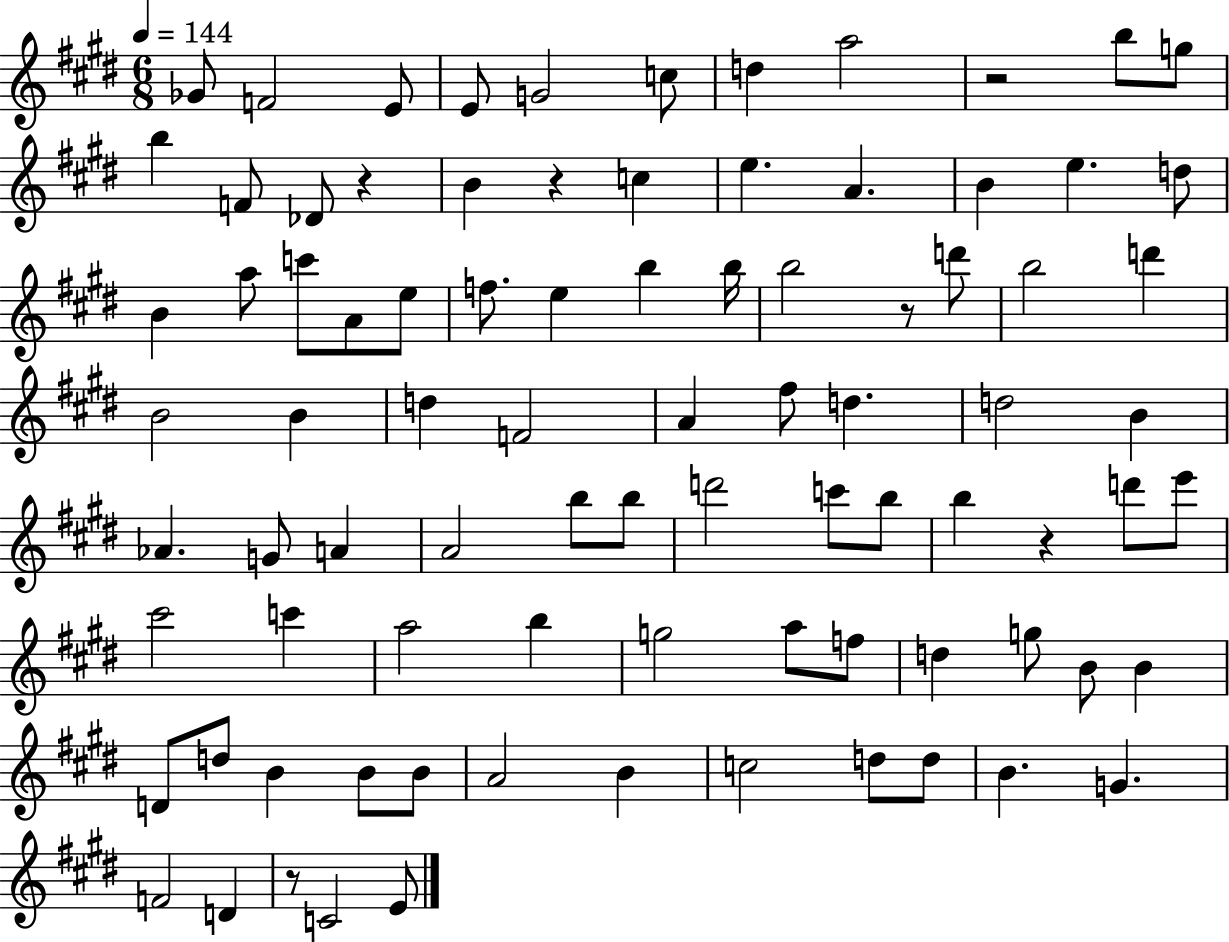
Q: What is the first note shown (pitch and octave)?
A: Gb4